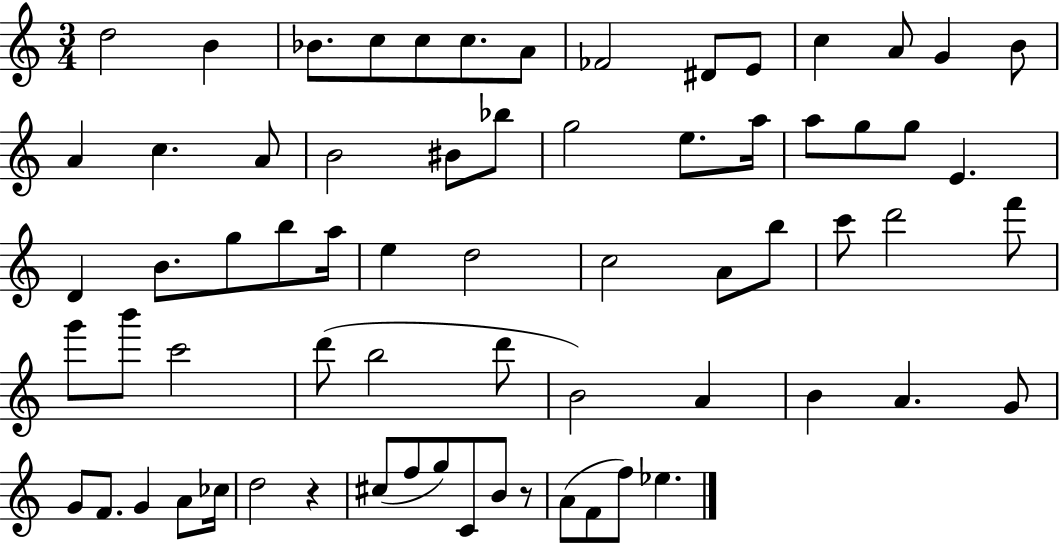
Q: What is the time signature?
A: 3/4